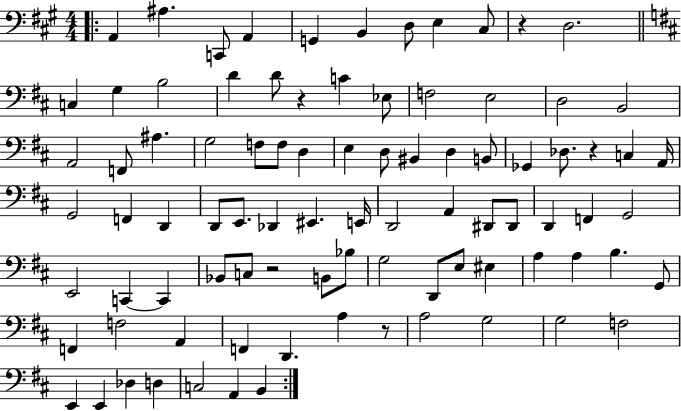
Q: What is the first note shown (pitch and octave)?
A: A2